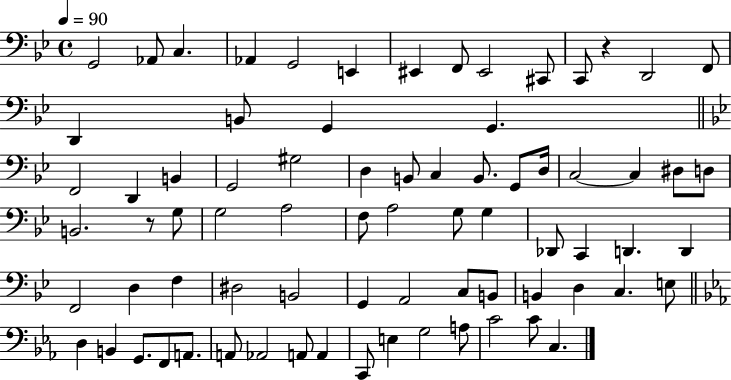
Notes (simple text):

G2/h Ab2/e C3/q. Ab2/q G2/h E2/q E#2/q F2/e E#2/h C#2/e C2/e R/q D2/h F2/e D2/q B2/e G2/q G2/q. F2/h D2/q B2/q G2/h G#3/h D3/q B2/e C3/q B2/e. G2/e D3/s C3/h C3/q D#3/e D3/e B2/h. R/e G3/e G3/h A3/h F3/e A3/h G3/e G3/q Db2/e C2/q D2/q. D2/q F2/h D3/q F3/q D#3/h B2/h G2/q A2/h C3/e B2/e B2/q D3/q C3/q. E3/e D3/q B2/q G2/e. F2/e A2/e. A2/e Ab2/h A2/e A2/q C2/e E3/q G3/h A3/e C4/h C4/e C3/q.